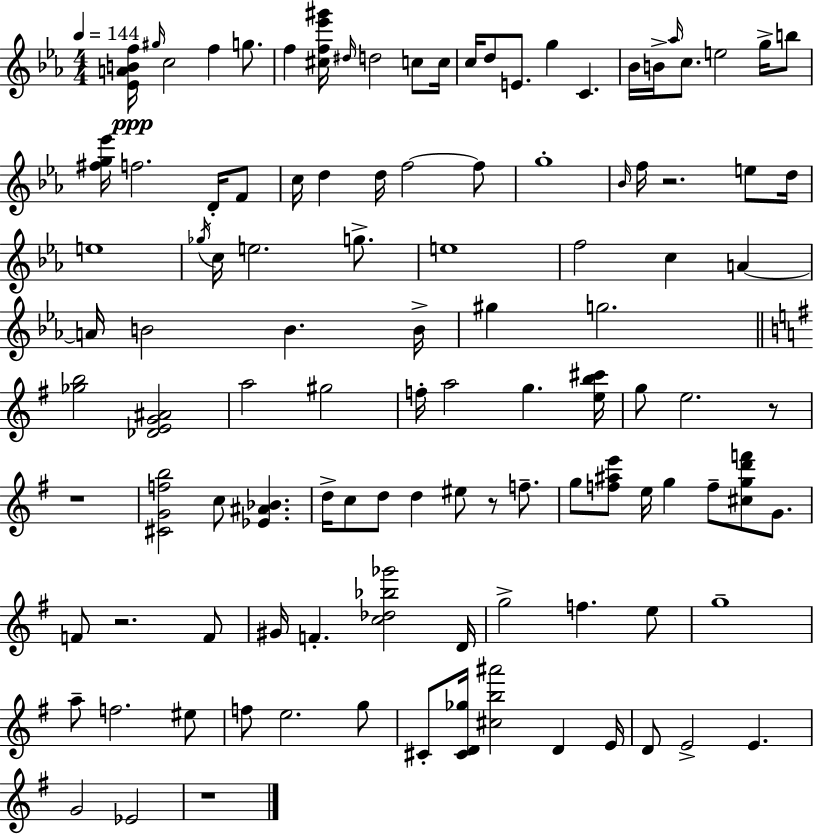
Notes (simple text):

[Eb4,A4,B4,F5]/s {G#5/s} C5/h F5/q G5/e. F5/q [C#5,F5,Eb6,G#6]/s {D#5/s} D5/h C5/e C5/s C5/s D5/e E4/e. G5/q C4/q. Bb4/s B4/s {Ab5/s} C5/e. E5/h G5/s B5/e [F#5,G5,Eb6]/s F5/h. D4/s F4/e C5/s D5/q D5/s F5/h F5/e G5/w {Bb4/s} F5/s R/h. E5/e D5/s E5/w {Gb5/s} C5/s E5/h. G5/e. E5/w F5/h C5/q A4/q A4/s B4/h B4/q. B4/s G#5/q G5/h. [Gb5,B5]/h [Db4,E4,G4,A#4]/h A5/h G#5/h F5/s A5/h G5/q. [E5,B5,C#6]/s G5/e E5/h. R/e R/w [C#4,G4,F5,B5]/h C5/e [Eb4,A#4,Bb4]/q. D5/s C5/e D5/e D5/q E#5/e R/e F5/e. G5/e [F5,A#5,E6]/e E5/s G5/q F5/e [C#5,G5,D6,F6]/e G4/e. F4/e R/h. F4/e G#4/s F4/q. [C5,Db5,Bb5,Gb6]/h D4/s G5/h F5/q. E5/e G5/w A5/e F5/h. E#5/e F5/e E5/h. G5/e C#4/e [C#4,D4,Gb5]/s [C#5,B5,A#6]/h D4/q E4/s D4/e E4/h E4/q. G4/h Eb4/h R/w